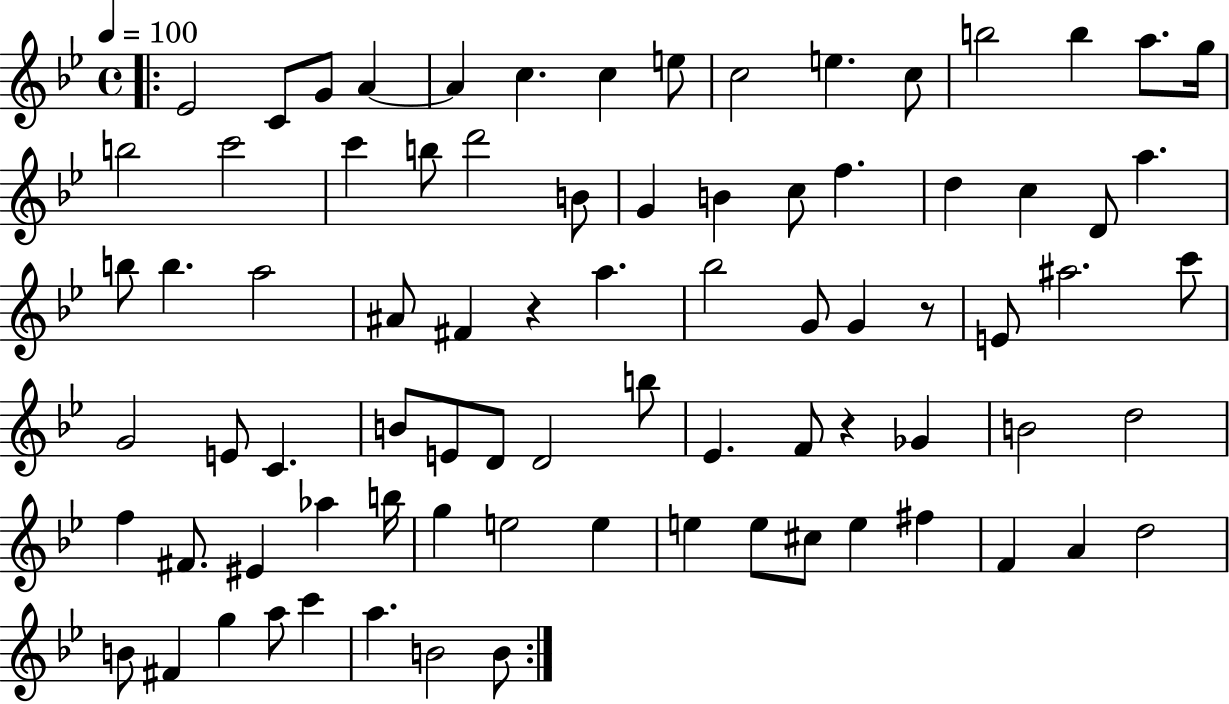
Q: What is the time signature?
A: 4/4